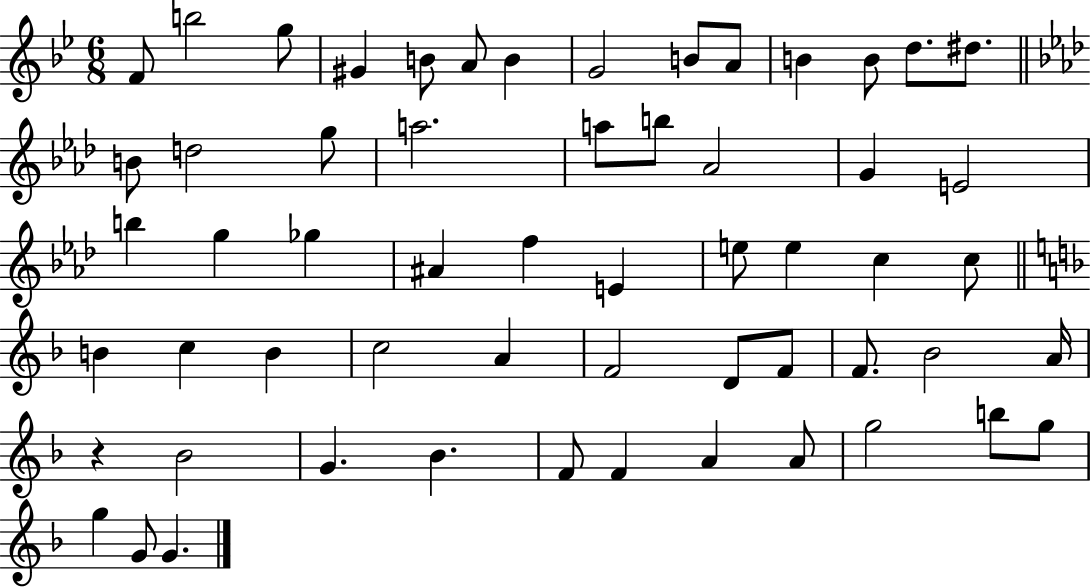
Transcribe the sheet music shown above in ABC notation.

X:1
T:
M:6/8
L:1/8
K:Bb
F =b4 g | ^G2 =B A =B2 | G4 =B A | =B2 =B d3/2 ^d3/2 ||
K:Ab
=B =d4 g | =a6 | =a =b _A4 | G2 =E4 |
=b2 g2 _g2 | ^A2 f2 =E2 | =e =e2 c2 c ||
K:F
=B2 c2 =B2 | c4 A2 | F4 D F | F3/2 B4 A/2 |
z2 B4 | G3 B3 | F F2 A2 A | g4 =b g |
g2 G G3 |]